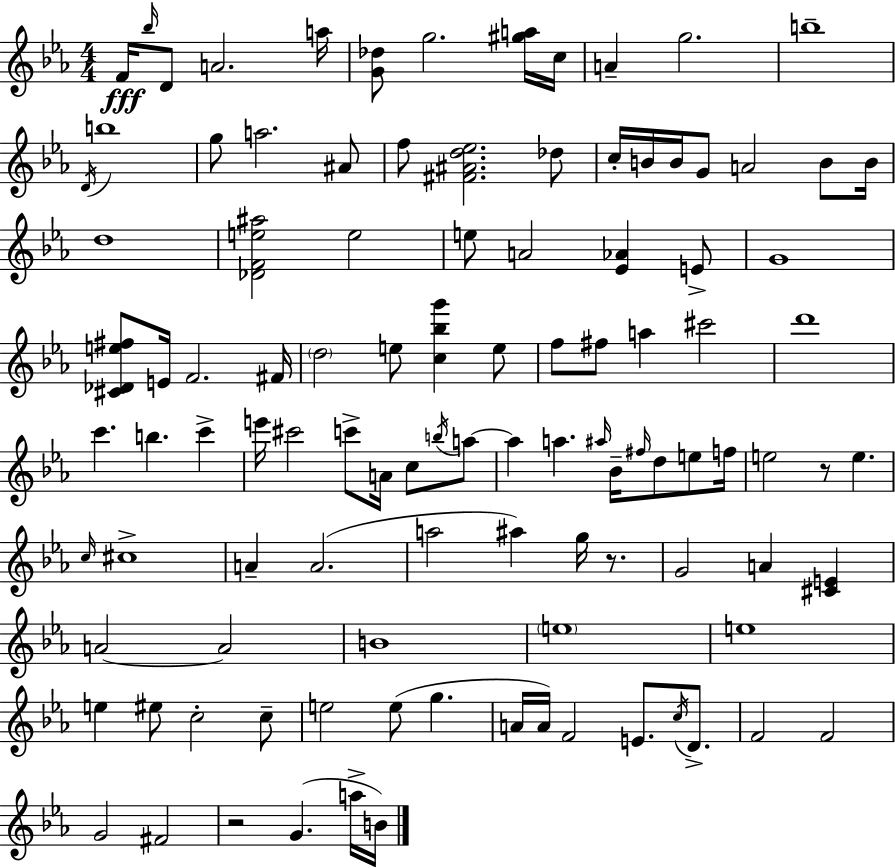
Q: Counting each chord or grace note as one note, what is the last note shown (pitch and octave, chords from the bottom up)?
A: B4